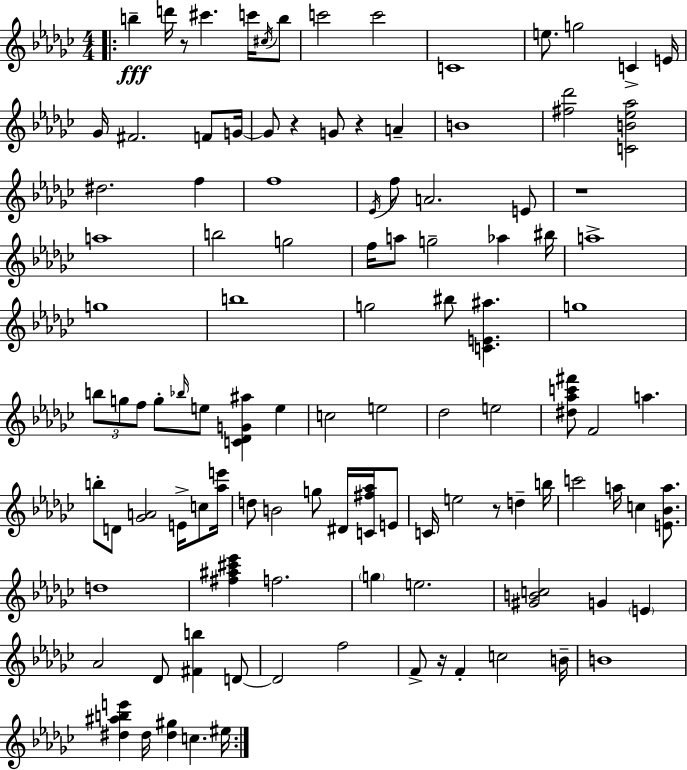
{
  \clef treble
  \numericTimeSignature
  \time 4/4
  \key ees \minor
  \repeat volta 2 { \bar ".|:" b''4--\fff d'''16 r8 cis'''4. c'''16 \acciaccatura { cis''16 } b''8 | c'''2 c'''2 | c'1 | e''8. g''2 c'4-> e'16 | \break ges'16 fis'2. f'8 g'16~ | g'8 r4 g'8 r4 a'4-- | b'1 | <fis'' des'''>2 <c' b' ees'' aes''>2 | \break dis''2. f''4 | f''1 | \acciaccatura { ees'16 } f''8 a'2. e'8 | r1 | \break a''1 | b''2 g''2 | f''16 a''8 g''2-- aes''4 bis''16 | a''1-> | \break g''1 | b''1 | g''2 bis''8 <c' e' ais''>4. | g''1 | \break \tuplet 3/2 { b''8 g''8 f''8 } g''8-. \grace { bes''16 } e''8 <c' des' g' ais''>4 e''4 | c''2 e''2 | des''2 e''2 | <dis'' aes'' c''' fis'''>8 f'2 a''4. | \break b''8-. d'8 <ges' a'>2 e'16-> c''8 <aes'' e'''>16 | d''8 b'2 g''8 dis'16 <c' fis'' aes''>16 e'8 | c'16 e''2 r8 d''4-- b''16 | c'''2 a''16 c''4 <e' bes' a''>8. | \break d''1 | <fis'' ais'' cis''' ees'''>4 f''2. | \parenthesize g''4 e''2. | <gis' b' c''>2 g'4 \parenthesize e'4 | \break aes'2 des'8 <fis' b''>4 d'8~ | d'2 f''2 | f'8-> r16 f'4-. c''2 b'16-- | b'1 | \break <dis'' ais'' b'' e'''>4 dis''16 <dis'' gis''>4 c''4. eis''16 | }
}